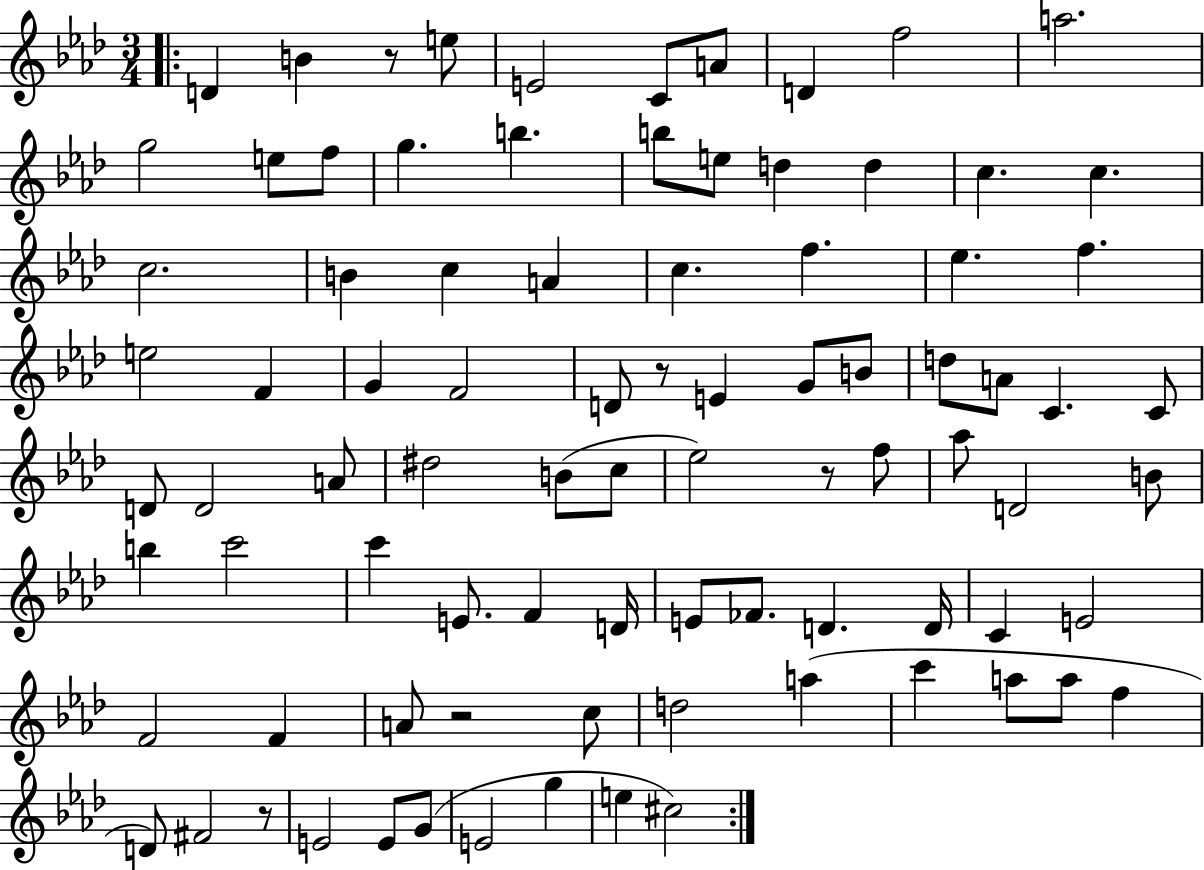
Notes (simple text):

D4/q B4/q R/e E5/e E4/h C4/e A4/e D4/q F5/h A5/h. G5/h E5/e F5/e G5/q. B5/q. B5/e E5/e D5/q D5/q C5/q. C5/q. C5/h. B4/q C5/q A4/q C5/q. F5/q. Eb5/q. F5/q. E5/h F4/q G4/q F4/h D4/e R/e E4/q G4/e B4/e D5/e A4/e C4/q. C4/e D4/e D4/h A4/e D#5/h B4/e C5/e Eb5/h R/e F5/e Ab5/e D4/h B4/e B5/q C6/h C6/q E4/e. F4/q D4/s E4/e Fb4/e. D4/q. D4/s C4/q E4/h F4/h F4/q A4/e R/h C5/e D5/h A5/q C6/q A5/e A5/e F5/q D4/e F#4/h R/e E4/h E4/e G4/e E4/h G5/q E5/q C#5/h